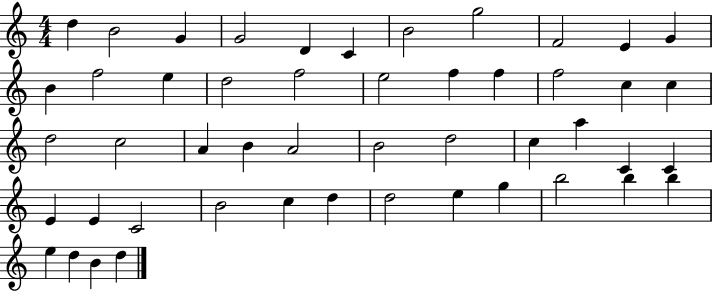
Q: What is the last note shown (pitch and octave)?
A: D5